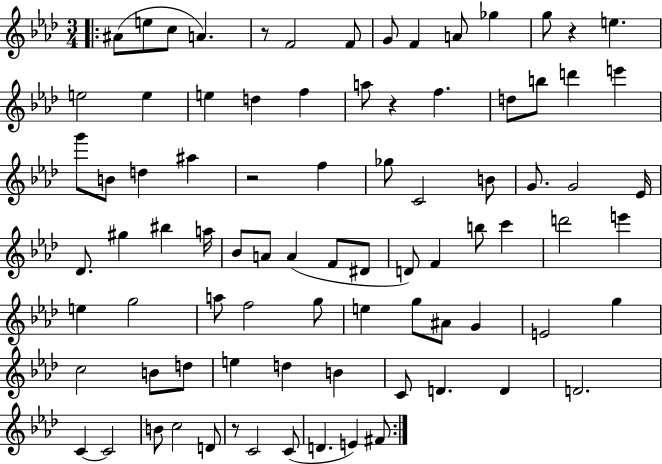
A#4/e E5/e C5/e A4/q. R/e F4/h F4/e G4/e F4/q A4/e Gb5/q G5/e R/q E5/q. E5/h E5/q E5/q D5/q F5/q A5/e R/q F5/q. D5/e B5/e D6/q E6/q G6/e B4/e D5/q A#5/q R/h F5/q Gb5/e C4/h B4/e G4/e. G4/h Eb4/s Db4/e. G#5/q B#5/q A5/s Bb4/e A4/e A4/q F4/e D#4/e D4/e F4/q B5/e C6/q D6/h E6/q E5/q G5/h A5/e F5/h G5/e E5/q G5/e A#4/e G4/q E4/h G5/q C5/h B4/e D5/e E5/q D5/q B4/q C4/e D4/q. D4/q D4/h. C4/q C4/h B4/e C5/h D4/e R/e C4/h C4/e D4/q. E4/q F#4/e